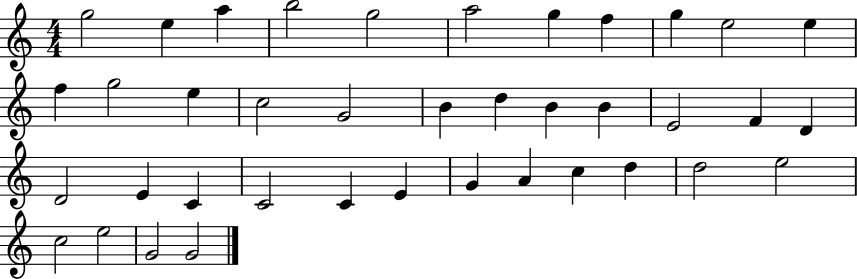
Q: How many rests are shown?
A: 0